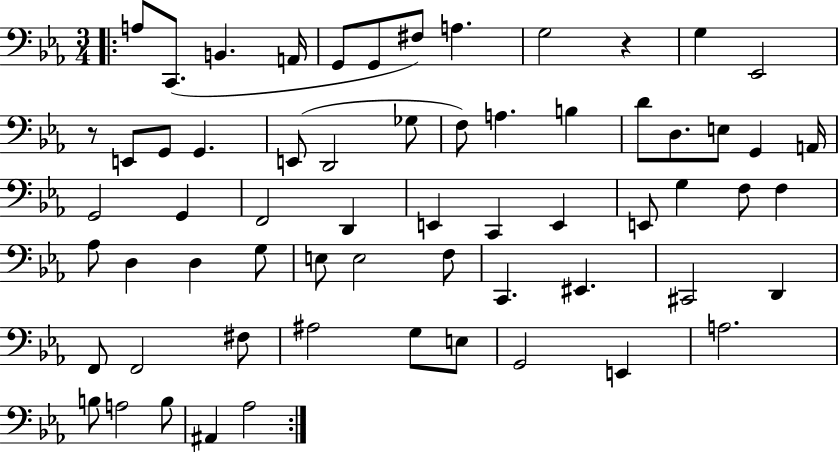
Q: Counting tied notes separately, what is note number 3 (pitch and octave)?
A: B2